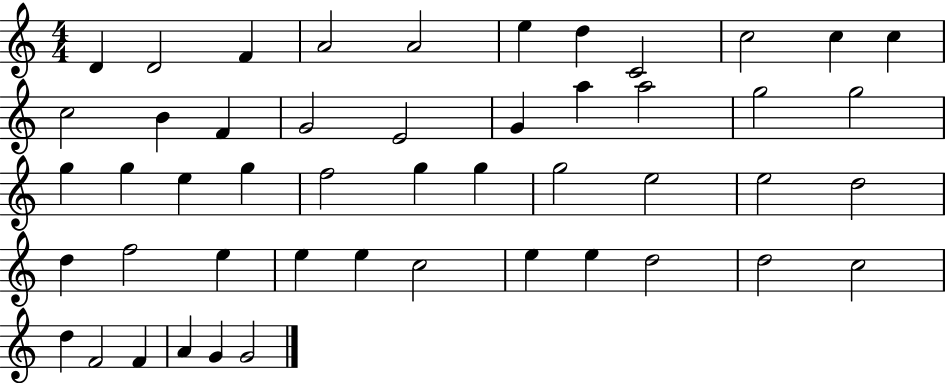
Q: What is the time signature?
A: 4/4